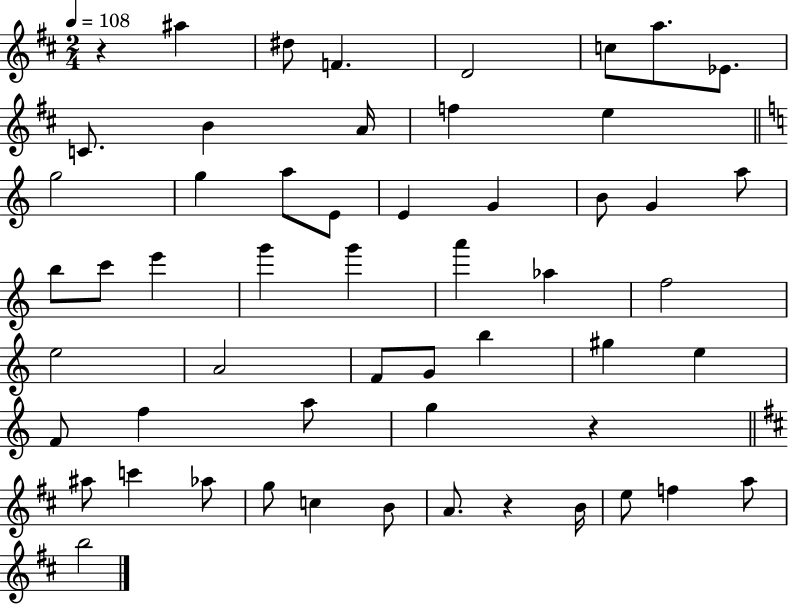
X:1
T:
M:2/4
L:1/8
Q:1/4=108
K:D
z2 ^a2 | ^d =F3 | D4 | =c a3/2 _E3/2 |
=C3/2 B2 A/2 | =f2 e2 ||
K:Am
g4 | g2 a E | E2 G2 | B G2 a |
b c' e'2 | g'2 g'2 | a'2 _a2 | f4 |
e4 | A4 | F G b2 | ^g2 e2 |
F f2 a | g2 z2 ||
K:D
^a =c'2 _a | g =c2 B | A3/2 z2 B/2 | e =f2 a |
b4 |]